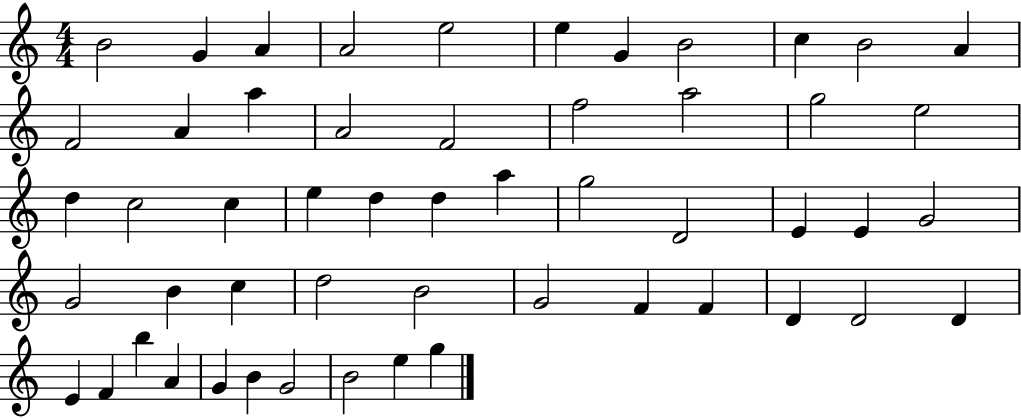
B4/h G4/q A4/q A4/h E5/h E5/q G4/q B4/h C5/q B4/h A4/q F4/h A4/q A5/q A4/h F4/h F5/h A5/h G5/h E5/h D5/q C5/h C5/q E5/q D5/q D5/q A5/q G5/h D4/h E4/q E4/q G4/h G4/h B4/q C5/q D5/h B4/h G4/h F4/q F4/q D4/q D4/h D4/q E4/q F4/q B5/q A4/q G4/q B4/q G4/h B4/h E5/q G5/q